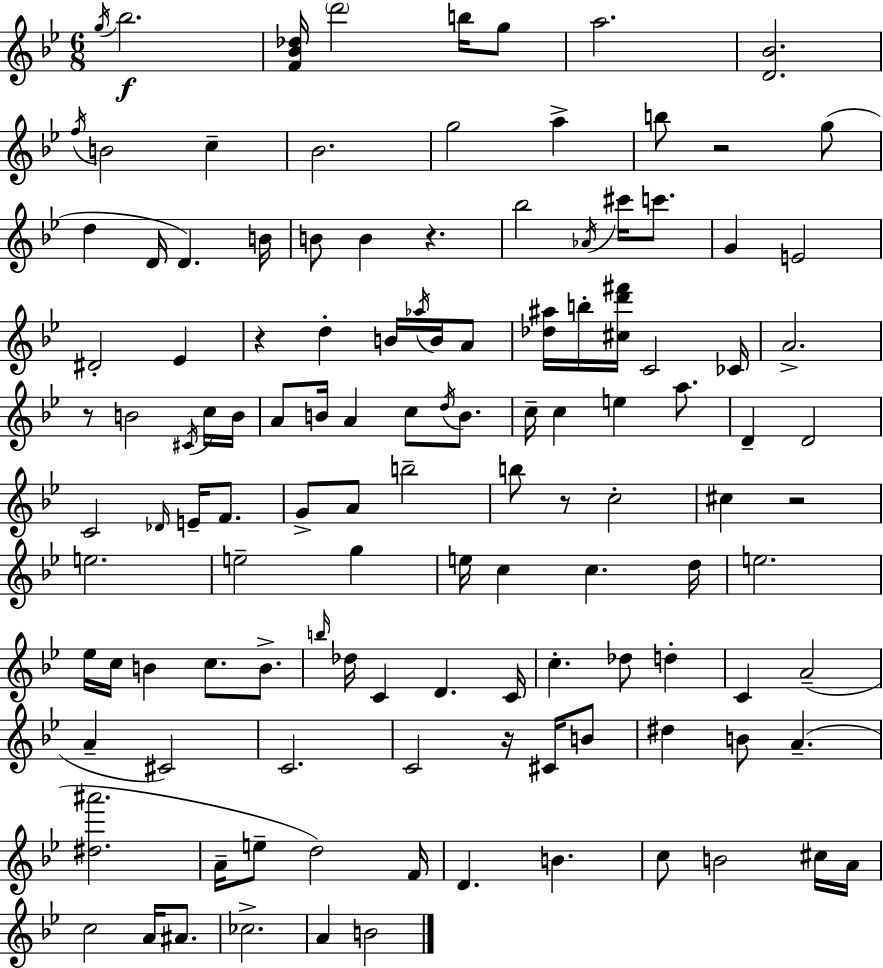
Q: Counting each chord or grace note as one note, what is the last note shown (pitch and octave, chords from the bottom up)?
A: B4